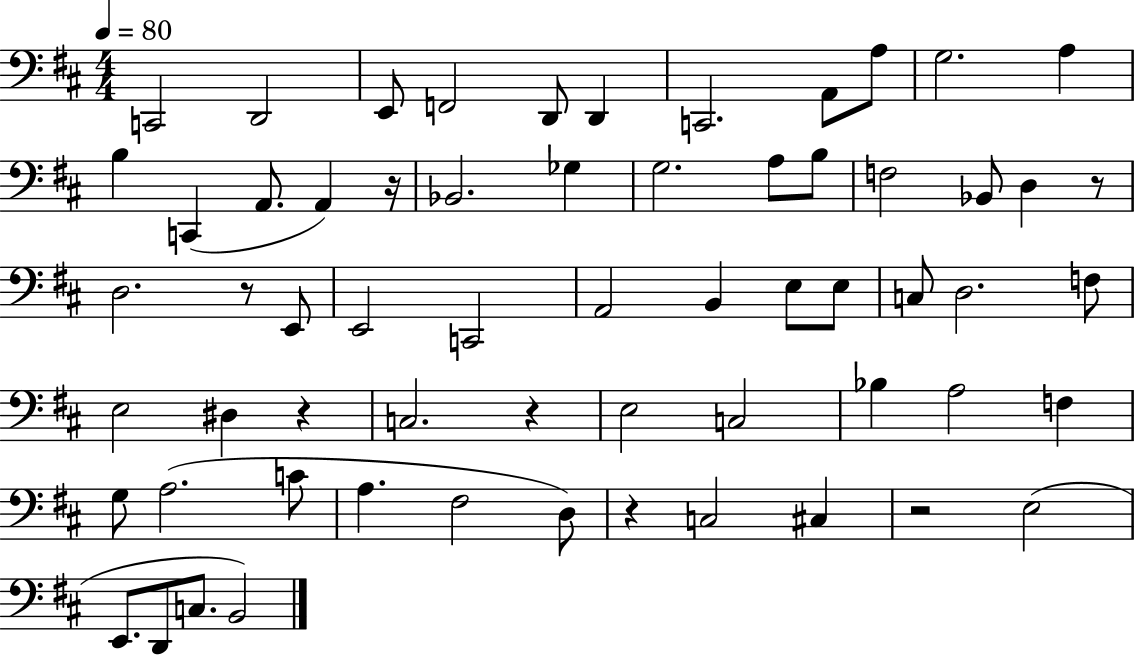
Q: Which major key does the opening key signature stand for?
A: D major